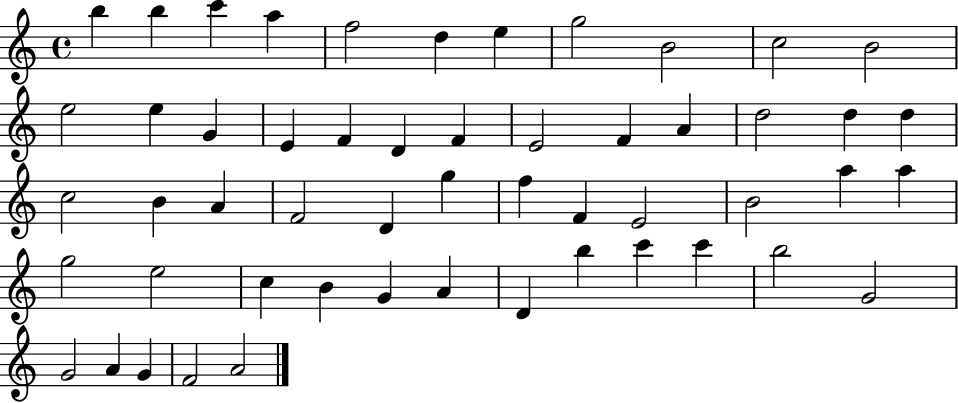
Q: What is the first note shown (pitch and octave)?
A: B5